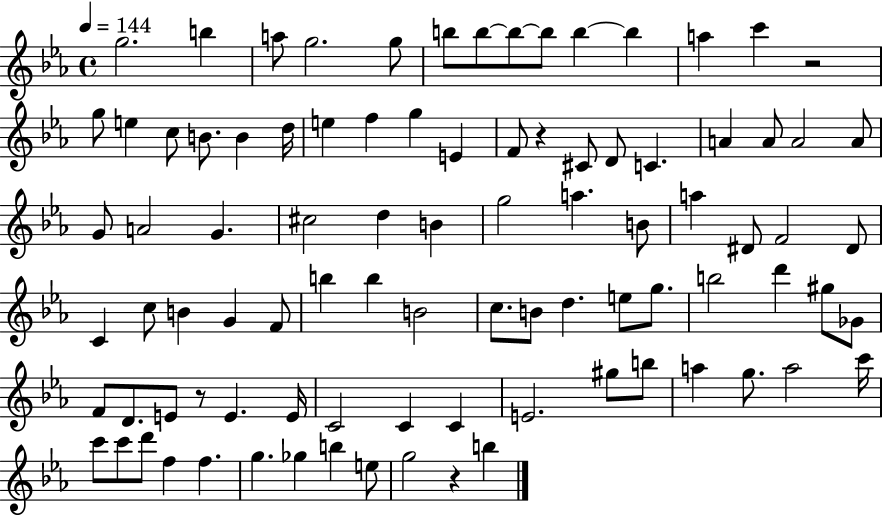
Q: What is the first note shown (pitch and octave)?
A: G5